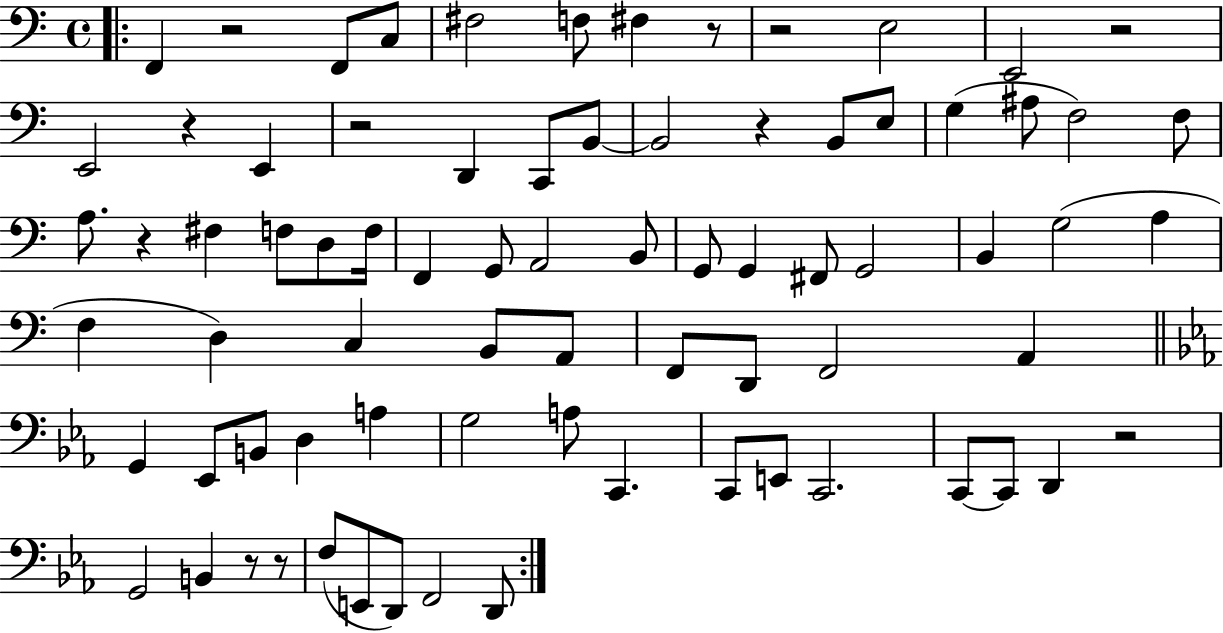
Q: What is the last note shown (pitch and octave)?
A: D2